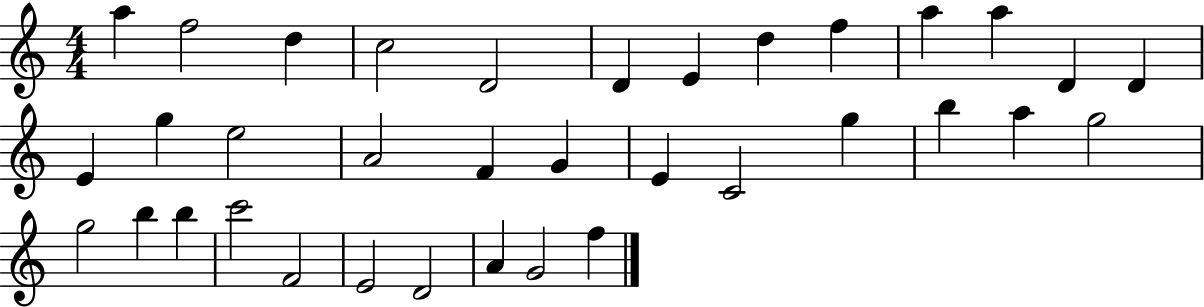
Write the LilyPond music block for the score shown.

{
  \clef treble
  \numericTimeSignature
  \time 4/4
  \key c \major
  a''4 f''2 d''4 | c''2 d'2 | d'4 e'4 d''4 f''4 | a''4 a''4 d'4 d'4 | \break e'4 g''4 e''2 | a'2 f'4 g'4 | e'4 c'2 g''4 | b''4 a''4 g''2 | \break g''2 b''4 b''4 | c'''2 f'2 | e'2 d'2 | a'4 g'2 f''4 | \break \bar "|."
}